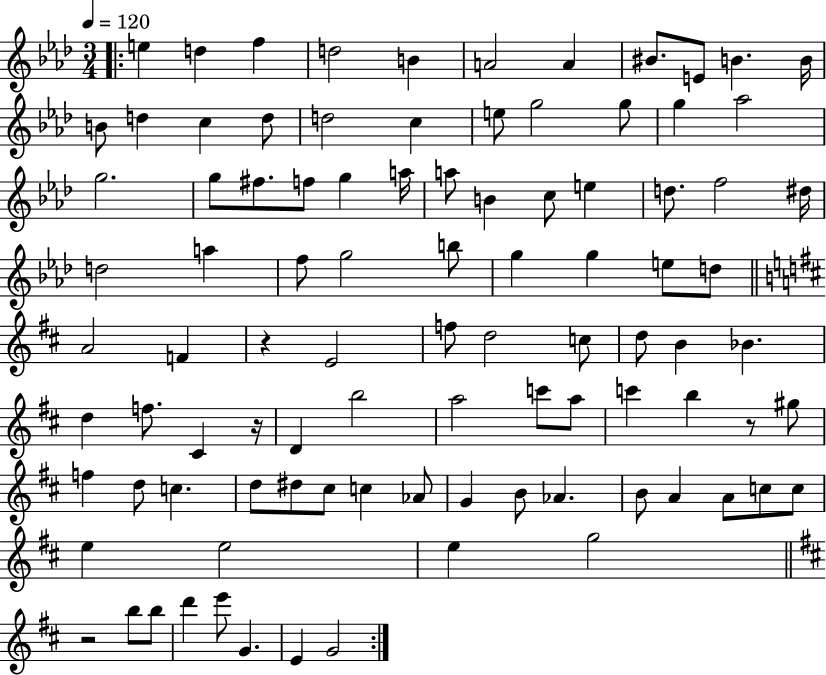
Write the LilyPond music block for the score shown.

{
  \clef treble
  \numericTimeSignature
  \time 3/4
  \key aes \major
  \tempo 4 = 120
  \repeat volta 2 { \bar ".|:" e''4 d''4 f''4 | d''2 b'4 | a'2 a'4 | bis'8. e'8 b'4. b'16 | \break b'8 d''4 c''4 d''8 | d''2 c''4 | e''8 g''2 g''8 | g''4 aes''2 | \break g''2. | g''8 fis''8. f''8 g''4 a''16 | a''8 b'4 c''8 e''4 | d''8. f''2 dis''16 | \break d''2 a''4 | f''8 g''2 b''8 | g''4 g''4 e''8 d''8 | \bar "||" \break \key b \minor a'2 f'4 | r4 e'2 | f''8 d''2 c''8 | d''8 b'4 bes'4. | \break d''4 f''8. cis'4 r16 | d'4 b''2 | a''2 c'''8 a''8 | c'''4 b''4 r8 gis''8 | \break f''4 d''8 c''4. | d''8 dis''8 cis''8 c''4 aes'8 | g'4 b'8 aes'4. | b'8 a'4 a'8 c''8 c''8 | \break e''4 e''2 | e''4 g''2 | \bar "||" \break \key b \minor r2 b''8 b''8 | d'''4 e'''8 g'4. | e'4 g'2 | }
}